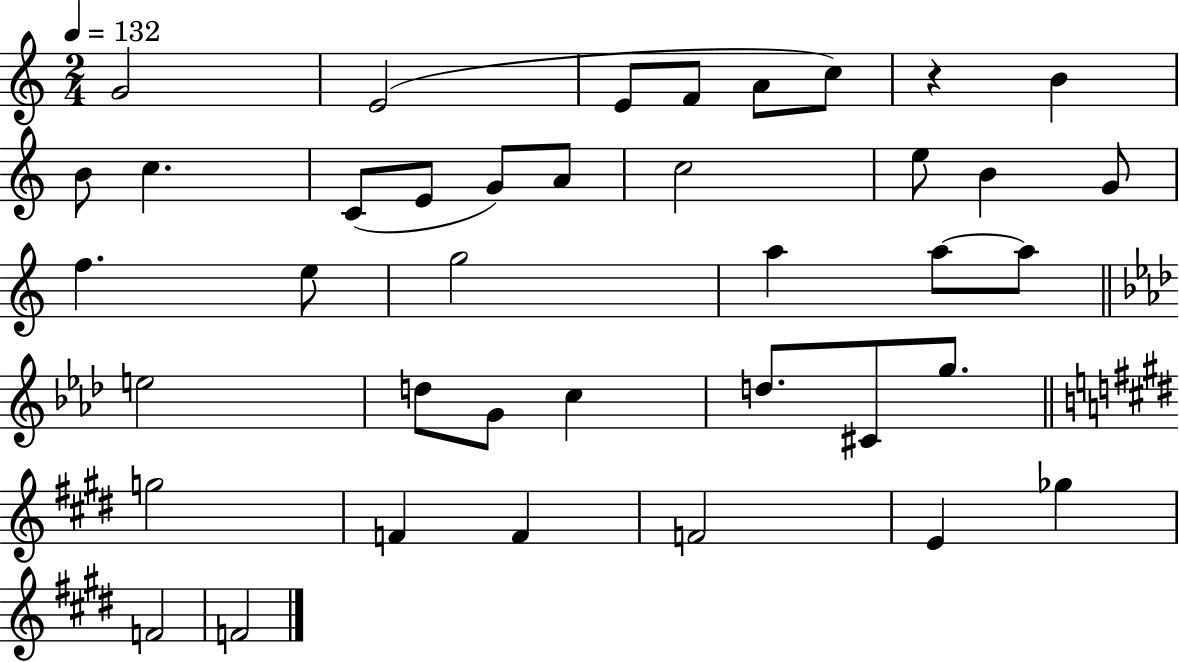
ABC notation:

X:1
T:
M:2/4
L:1/8
Q:1/4=132
K:C
G4 | (E4 | E F A c) | z2 B2 |
B c3 | (C E G) A | c4 | e B2 G |
f3 e | g4 | a2 a- a ||
K:Fm
=e4 | =d G c2 | =d3/2 ^C g3/2 ||
K:E
=g4 | =F2 =F2 | =F4 | E2 _g2 |
=F4 | =F4 |]